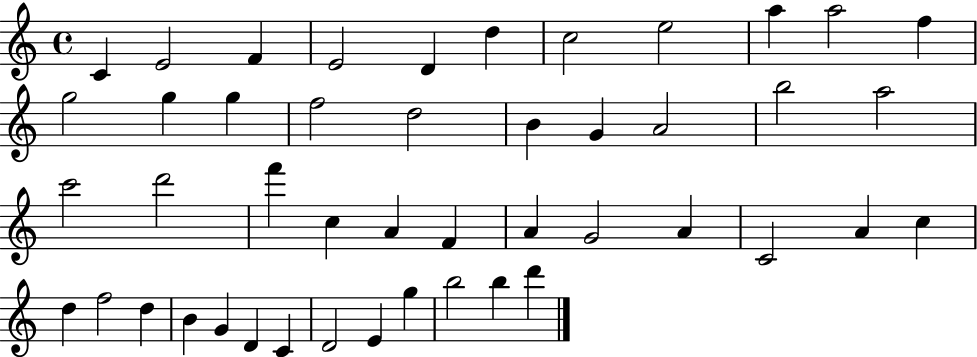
C4/q E4/h F4/q E4/h D4/q D5/q C5/h E5/h A5/q A5/h F5/q G5/h G5/q G5/q F5/h D5/h B4/q G4/q A4/h B5/h A5/h C6/h D6/h F6/q C5/q A4/q F4/q A4/q G4/h A4/q C4/h A4/q C5/q D5/q F5/h D5/q B4/q G4/q D4/q C4/q D4/h E4/q G5/q B5/h B5/q D6/q